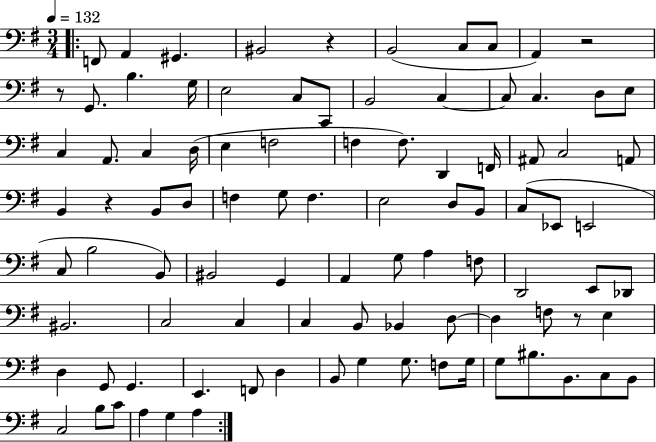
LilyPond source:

{
  \clef bass
  \numericTimeSignature
  \time 3/4
  \key g \major
  \tempo 4 = 132
  \repeat volta 2 { \bar ".|:" f,8 a,4 gis,4. | bis,2 r4 | b,2( c8 c8 | a,4) r2 | \break r8 g,8. b4. g16 | e2 c8 c,8 | b,2 c4~ | c8 c4. d8 e8 | \break c4 a,8. c4 d16( | e4 f2 | f4 f8.) d,4 f,16 | ais,8 c2 a,8 | \break b,4 r4 b,8 d8 | f4 g8 f4. | e2 d8 b,8 | c8( ees,8 e,2 | \break c8 b2 b,8) | bis,2 g,4 | a,4 g8 a4 f8 | d,2 e,8 des,8 | \break bis,2. | c2 c4 | c4 b,8 bes,4 d8~ | d4 f8 r8 e4 | \break d4 g,8 g,4. | e,4. f,8 d4 | b,8 g4 g8. f8 g16 | g8 bis8. b,8. c8 b,8 | \break c2 b8 c'8 | a4 g4 a4 | }
}